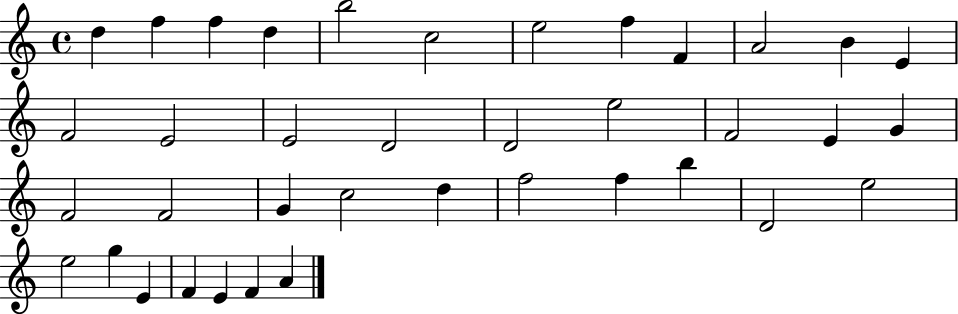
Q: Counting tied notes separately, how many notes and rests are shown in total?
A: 38